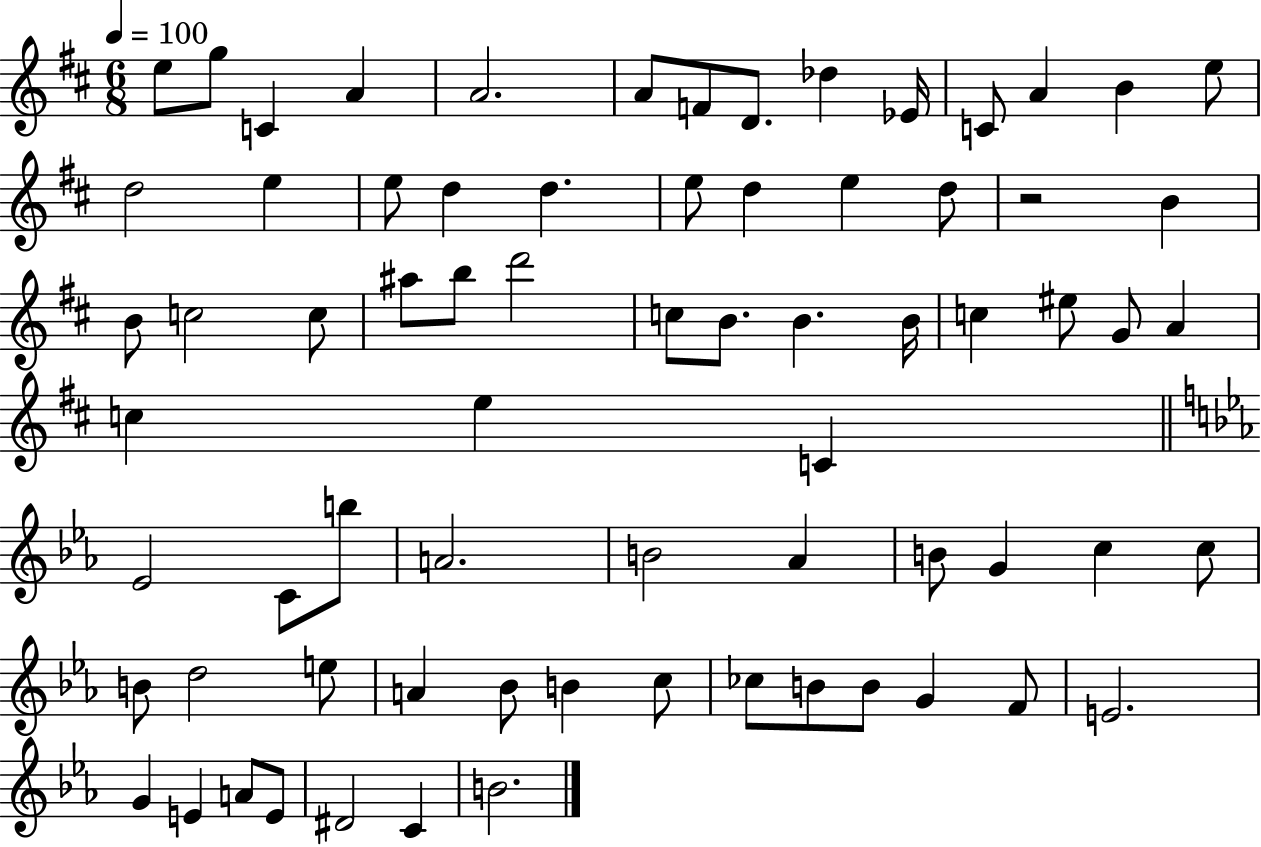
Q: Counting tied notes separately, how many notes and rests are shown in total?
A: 72